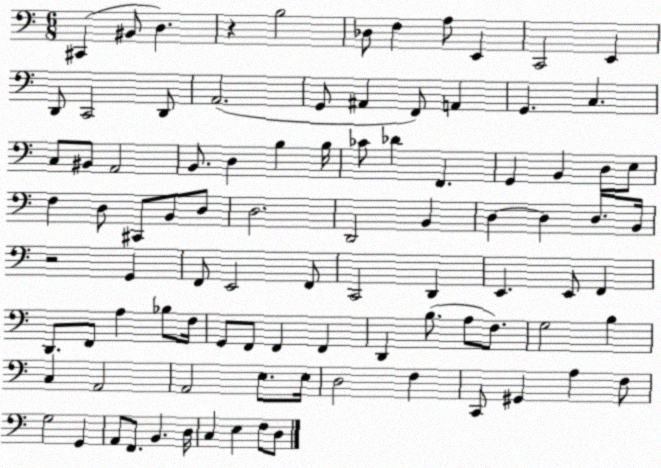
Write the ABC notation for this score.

X:1
T:
M:6/8
L:1/8
K:C clef=bass
(^C,,2 ^B,, D,3) | z2 B,4 | _D, F,2 A, E,,2 | C,,4 E,,2 |
D,, C,,4 D,, | (A,,6 | G,, ^A,,2 F,,) =A,,2 | G,,3 C,3 |
C, ^B,, A,,4 | B,,3/2 D,2 B,2 B,/2 | _C _D2 F,,3 | G,,2 B,,2 D, E, |
F,2 D, ^C,, B,, D, | D,6 | D,,4 B,,2 | D,2- D,2 D,3/2 B,,/2 |
z4 G,,2 | F,, E,,4 F,, | C,,4 D,,2 | E,,3 E,, F,,2 |
D,,3/2 F,, A,2 _B, F,/2 | G,, F,, F,,2 F,,2 | D,,2 (B,3/2 A, F,3/2) | G,4 B,2 |
C,2 A,,4 | A,,4 E,3/2 E,/2 | D,4 F,2 | C,, ^G,,2 A,2 F, |
G,4 G,,2 | A,, F,,3/2 B,,3 D,/2 | C,2 E,2 F, D, |]